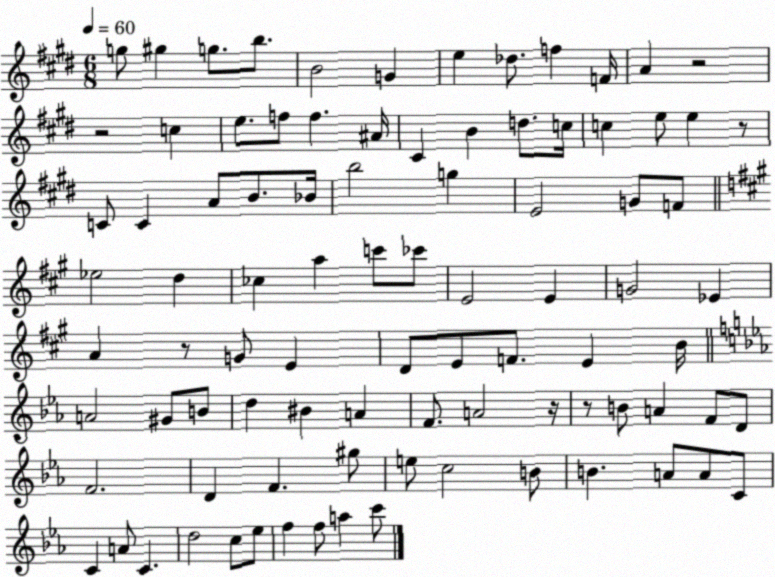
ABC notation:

X:1
T:
M:6/8
L:1/8
Q:1/4=60
K:E
=g ^g2 =g3/2 b3/2 | B4 =G2 | e2 _d3/2 =f2 =F/2 | A2 z4 |
z4 =c2 | e3/2 =f =f3 ^A/2 | C2 B2 =d3/2 =c/2 | =c2 e e2 z |
=C =C2 A B3/2 _B/2 | b4 =g2 | E4 =G =F ||
K:A
_e4 d2 | _c2 a2 =c' _c' | E4 E2 | =G4 _E2 |
A2 z =G E2 | D E =F3/2 E2 B/2 ||
K:Eb
=A4 ^G =B | d2 ^B2 =A2 | F3/2 =A4 z/2 | z =B =A2 F D |
F6 | D2 F3 ^g | =e c4 =B | =B3 =A =A C |
C2 =A C3 | d4 c e | f2 f =a2 c' |]